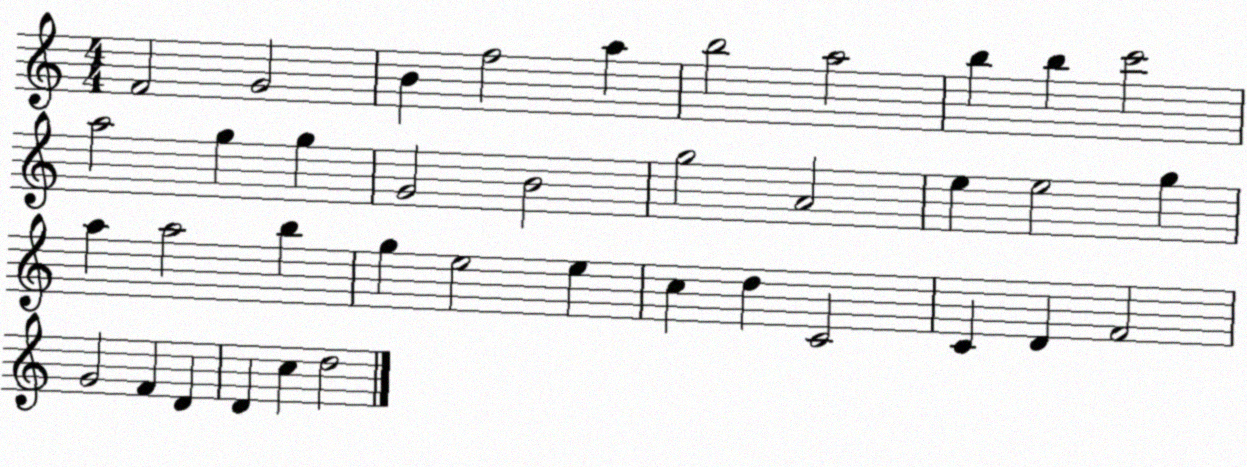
X:1
T:
M:4/4
L:1/8
K:C
F4 G4 | B2 f4 a2 | b4 a4 | b2 b2 c'4 |
a4 g2 g2 | G4 B4 | g4 A4 | e2 e4 g2 |
a2 a4 b2 | g2 e4 e2 | c2 d2 C4 | C2 D2 F4 |
G4 F2 D2 | D2 c2 d4 |]